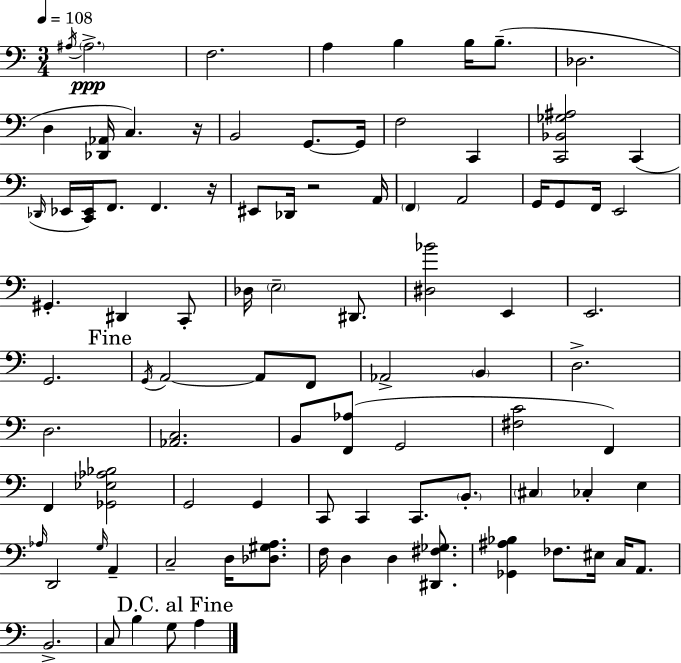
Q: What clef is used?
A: bass